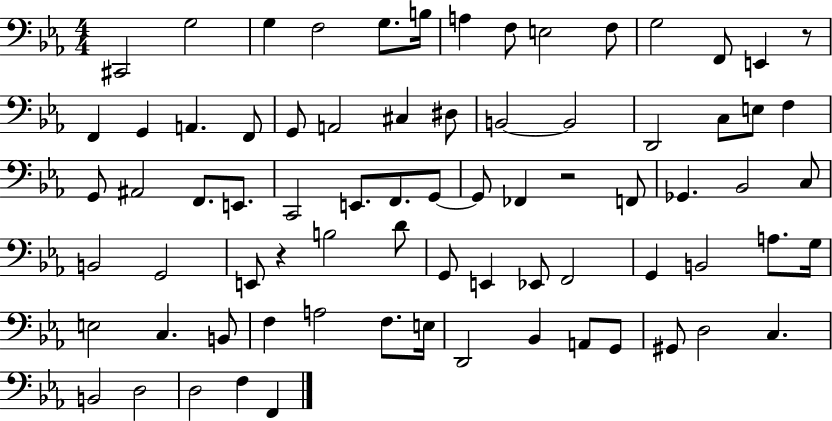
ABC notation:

X:1
T:
M:4/4
L:1/8
K:Eb clef=bass
^C,,4 G,4 | G,2 F,4 G,3/2 =B,/2 | =A,2 F, =E,4 F, | G,4 F,, =E,,2 z |
F,,2 G,,2 =A,,3 F,, | G,, =A,,4 ^C,2 ^D, | =B,,4- =B,,4 | D,,4 C, =E, F,2 |
G,, ^A,,4 F,,3/2 =E,,3/2 | C,,4 =E,,3/2 F,,3/2 G,,- | G,, _F,,2 z4 =F,, | _G,,3 B,,4 C, |
=B,,4 G,,4 | =E,, z2 =B,4 D | G,, =E,,2 _E,, F,,4 | G,,2 =B,,4 =A,3/2 G,/2 |
=E,4 C,3 =B,, | F,2 =A,4 F,3/2 =E,/2 | D,,4 B,,2 =A,, G,, | ^G,, D,4 C,3 |
=B,,4 D,4 | D,4 F,2 F,,2 |]